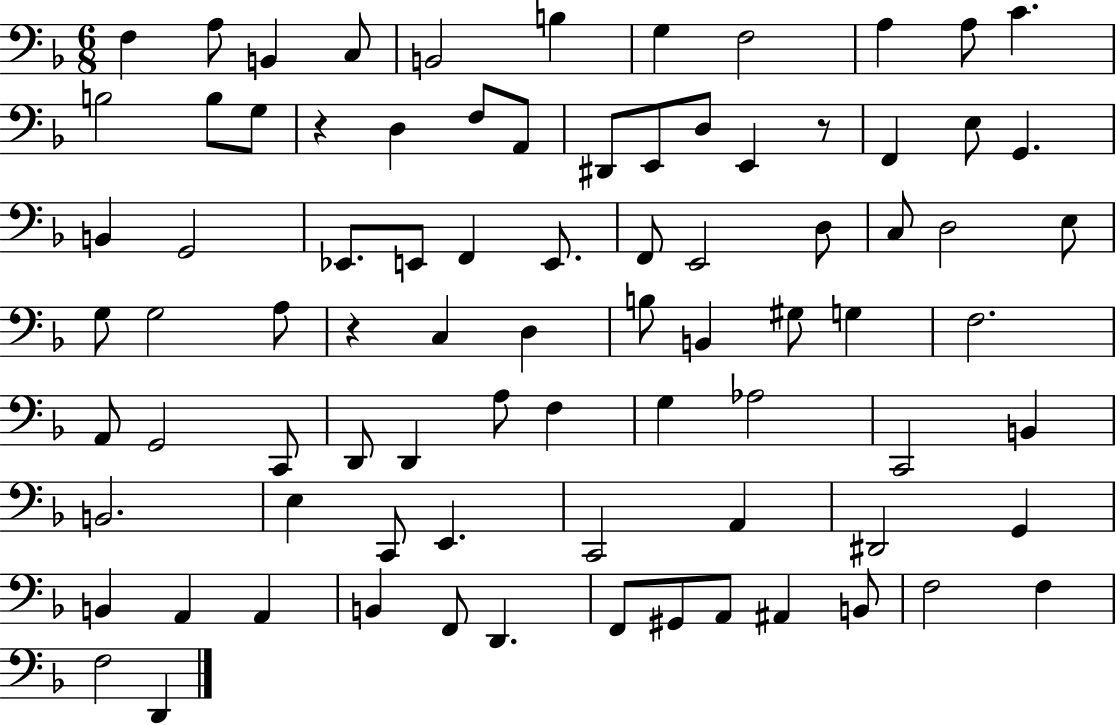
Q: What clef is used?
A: bass